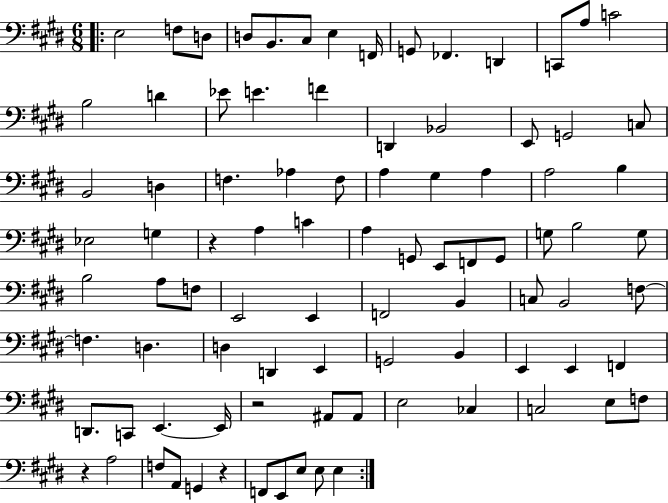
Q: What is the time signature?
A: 6/8